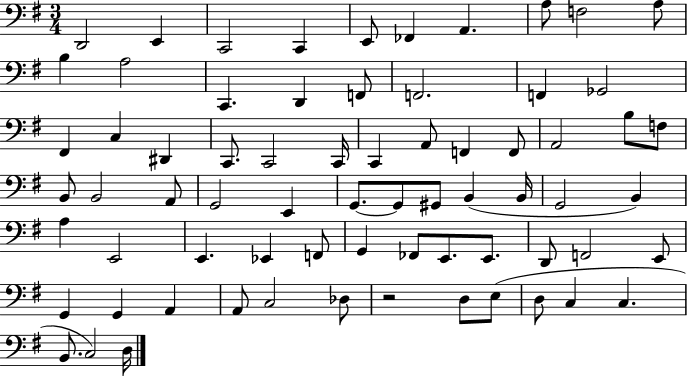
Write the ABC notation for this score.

X:1
T:
M:3/4
L:1/8
K:G clef=bass
D,,4 E,,2 | C,,4 C,,2 | E,, _F,,2 A,,3 | A, =F,4 A, |
B,2 A,4 | C,,3 D,,2 =F,, | =F,,6 | =F,,2 _G,,4 |
F,,2 C,2 ^D,,2 | C,,3/2 C,,4 C,,/2 | C,,2 A,, =F,,2 =F,, | A,,4 B, =F, |
B,, B,,4 A,, | G,,4 E,,2 | G,,3/2- G,, ^G,, (B,,2 B,,/2 | G,,4 B,,2) |
A,2 E,,4 | E,,3 _E,,2 =F,, | G,,2 _F,, E,,3/2 E,,3/2 | D,, =F,,4 E,, |
G,,2 G,,2 A,,2 | A,, C,4 _D, | z4 D, (E, | D, C,2 C,3 |
B,,3/2 C,4) D,/2 |]